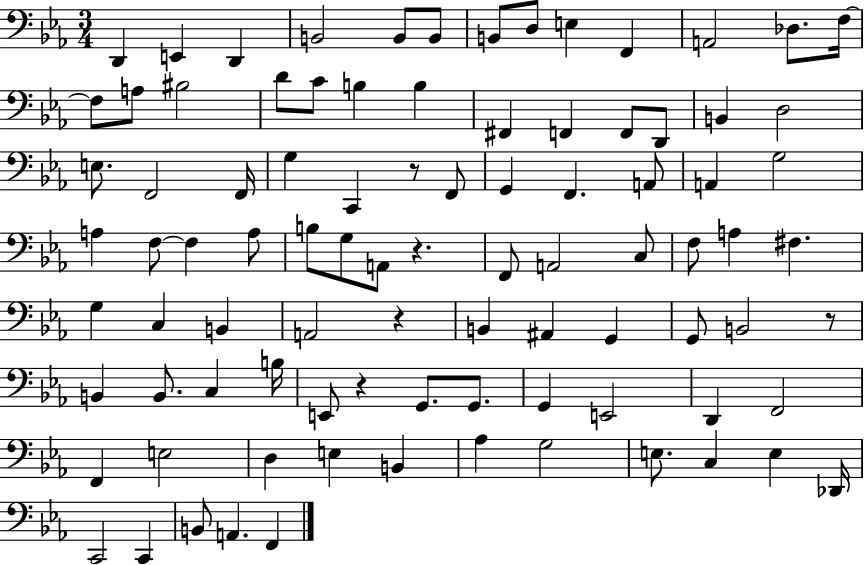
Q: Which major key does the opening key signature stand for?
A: Eb major